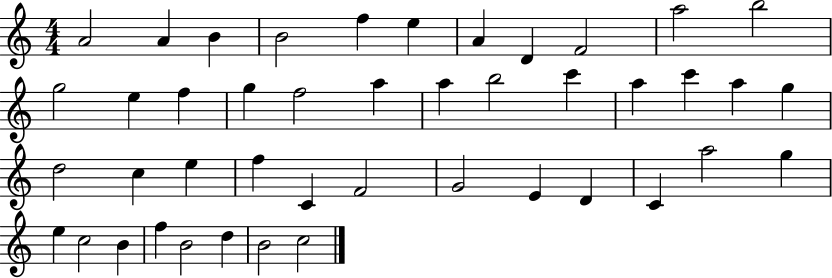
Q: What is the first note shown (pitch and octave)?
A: A4